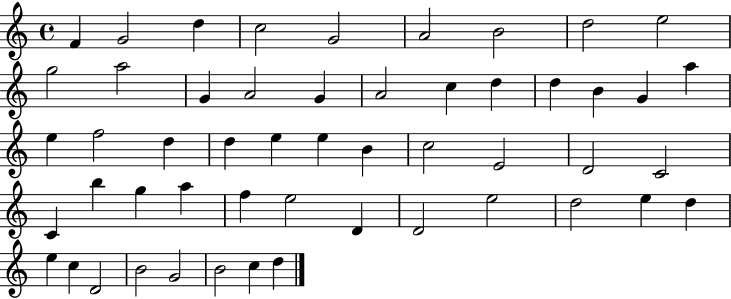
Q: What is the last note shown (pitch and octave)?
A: D5